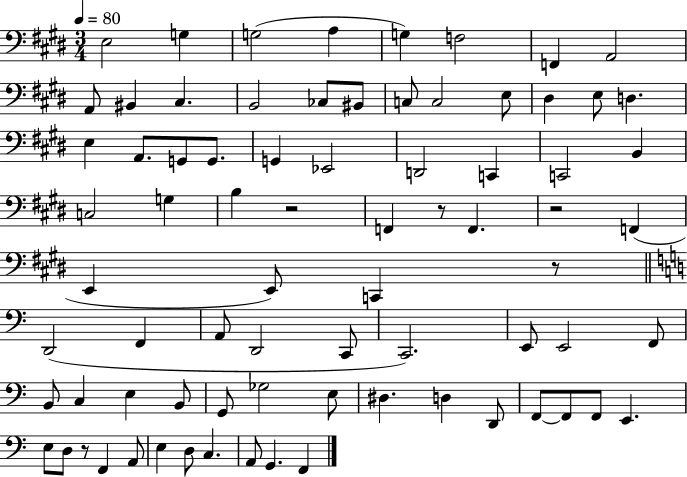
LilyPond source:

{
  \clef bass
  \numericTimeSignature
  \time 3/4
  \key e \major
  \tempo 4 = 80
  e2 g4 | g2( a4 | g4) f2 | f,4 a,2 | \break a,8 bis,4 cis4. | b,2 ces8 bis,8 | c8 c2 e8 | dis4 e8 d4. | \break e4 a,8. g,8 g,8. | g,4 ees,2 | d,2 c,4 | c,2 b,4 | \break c2 g4 | b4 r2 | f,4 r8 f,4. | r2 f,4( | \break e,4 e,8) c,4 r8 | \bar "||" \break \key c \major d,2( f,4 | a,8 d,2 c,8 | c,2.) | e,8 e,2 f,8 | \break b,8 c4 e4 b,8 | g,8 ges2 e8 | dis4. d4 d,8 | f,8~ f,8 f,8 e,4. | \break e8 d8 r8 f,4 a,8 | e4 d8 c4. | a,8 g,4. f,4 | \bar "|."
}